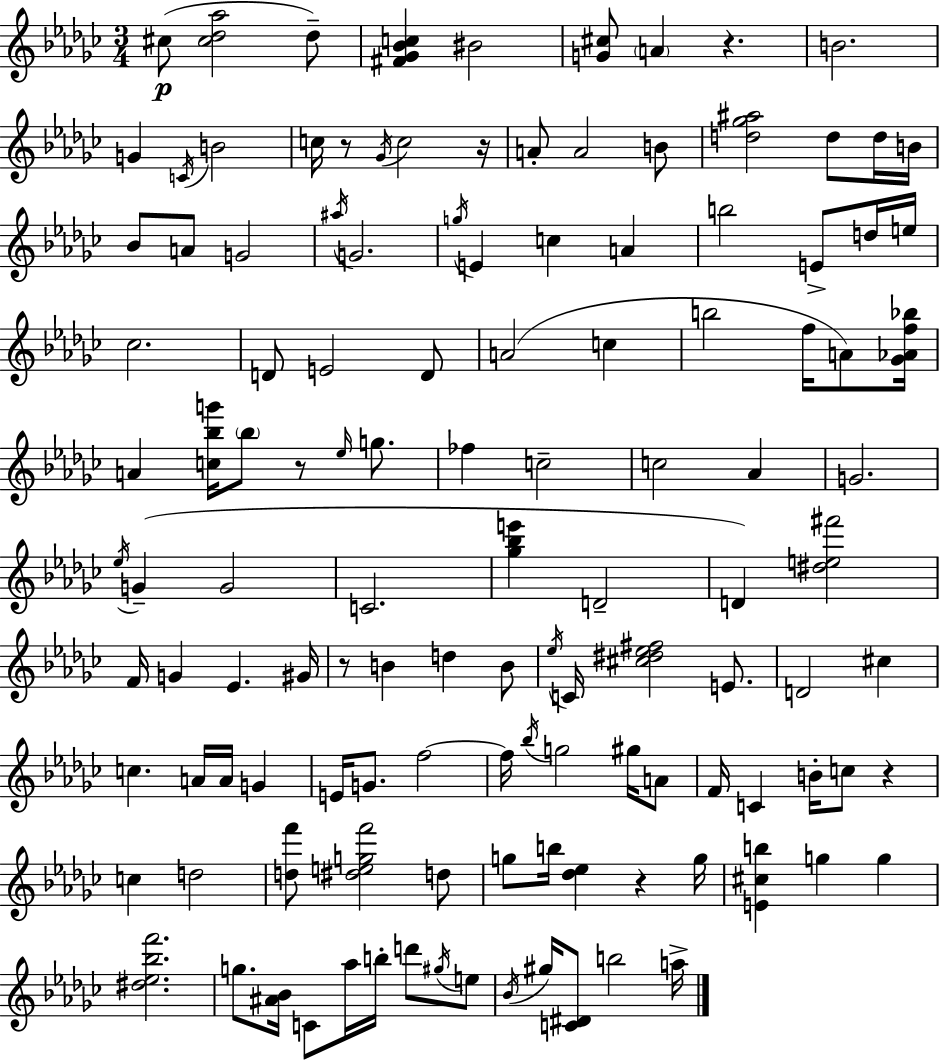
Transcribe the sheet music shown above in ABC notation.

X:1
T:
M:3/4
L:1/8
K:Ebm
(!p!^c [^cda]4 !tenuto!d) | [^FGB=c]2 ^B4 | [=G^c] =A2 z3 | =B6 |
=G2 {/=C/2} =B4 | =c/2 z {/G/2} =c4 z/2 | .=A =A4 =B | [=dg^a]4 =d =d/2 =B/2 |
B =A =G4 | {/^a/2} =G6 | {/=g/2} =E2 =c2 =A2 | =b4 !accent!=E =d/2 =e/2 |
c6 | =D =E4 =D | (=A4 =c2 | =b4 f/2 =A) [G_Af_b]/2 |
=A2 [=cb=g']/2 b z {e/2} =g3/2 | _f2 !tenuto!=c4 | =c4 A2 | =G6 |
{/e/2} (!tenuto!=G2 =G4 | =C6 | [gb=e']2 !tenuto!=D4 | =D2) [^d=e^f']4 |
F/2 =G2 E3 ^G/2 | z =B2 =d2 =B | {/e/2} =C/2 [^c^de^f]4 =E3/2 | =D4 ^c2 |
=c3 =A/2 =A/2 =G2 | =E/2 =G3/2 f4- | f/2 {/b/2} =g4 ^g/2 =A | F/2 =C2 .=B/2 =c z2 |
=c2 =d4 | [=df'] [^d=e=gf']4 =d | =g =b/2 [de]2 z2 =g/2 | [=E^c=b]2 =g2 =g2 |
[^debf']6 | =g3/2 [^AB]/2 =C _a/2 .=b/2 =d' {/^g/2} =e | {/B/2} ^g/2 [=C^D] =b4 !accent!=a/2 |]